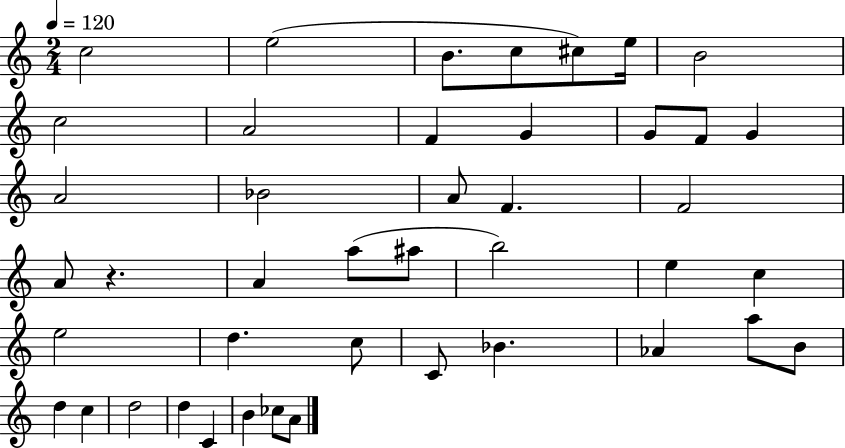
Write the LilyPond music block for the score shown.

{
  \clef treble
  \numericTimeSignature
  \time 2/4
  \key c \major
  \tempo 4 = 120
  c''2 | e''2( | b'8. c''8 cis''8) e''16 | b'2 | \break c''2 | a'2 | f'4 g'4 | g'8 f'8 g'4 | \break a'2 | bes'2 | a'8 f'4. | f'2 | \break a'8 r4. | a'4 a''8( ais''8 | b''2) | e''4 c''4 | \break e''2 | d''4. c''8 | c'8 bes'4. | aes'4 a''8 b'8 | \break d''4 c''4 | d''2 | d''4 c'4 | b'4 ces''8 a'8 | \break \bar "|."
}